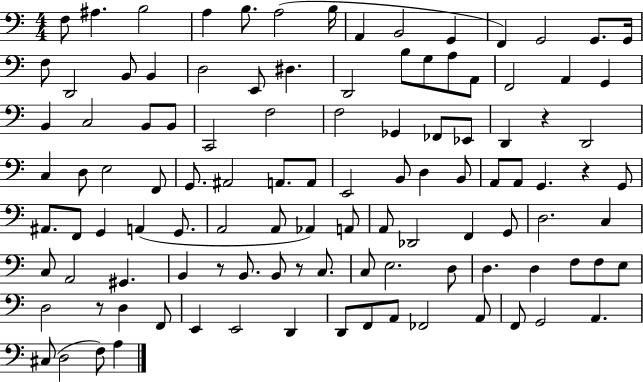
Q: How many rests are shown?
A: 5